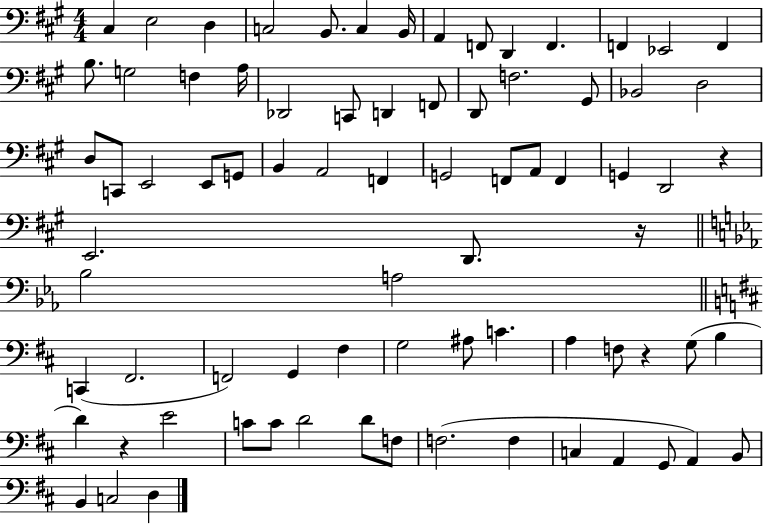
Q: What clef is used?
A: bass